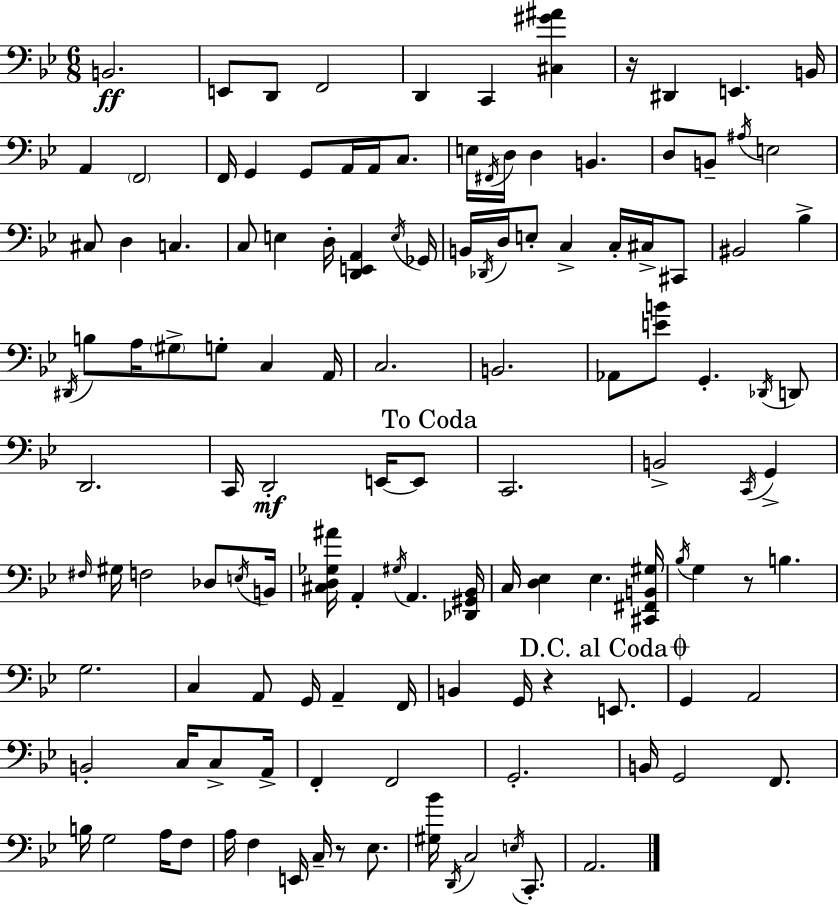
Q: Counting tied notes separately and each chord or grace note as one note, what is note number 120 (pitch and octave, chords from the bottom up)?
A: C3